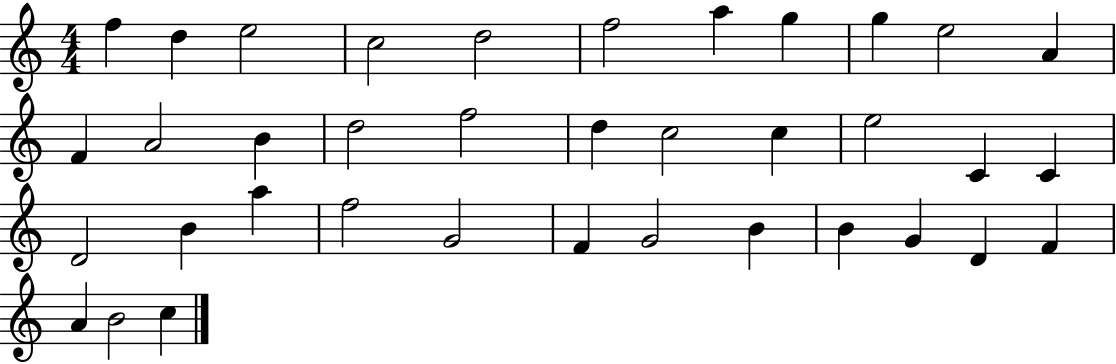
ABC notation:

X:1
T:
M:4/4
L:1/8
K:C
f2 d2 e4 | c4 d4 | f4 a2 g2 | g2 e4 A2 |
F2 A4 B2 | d4 f4 | d2 c4 c2 | e4 C2 C2 |
D4 B2 a2 | f4 G4 | F2 G4 B2 | B2 G2 D2 F2 |
A2 B4 c2 |]